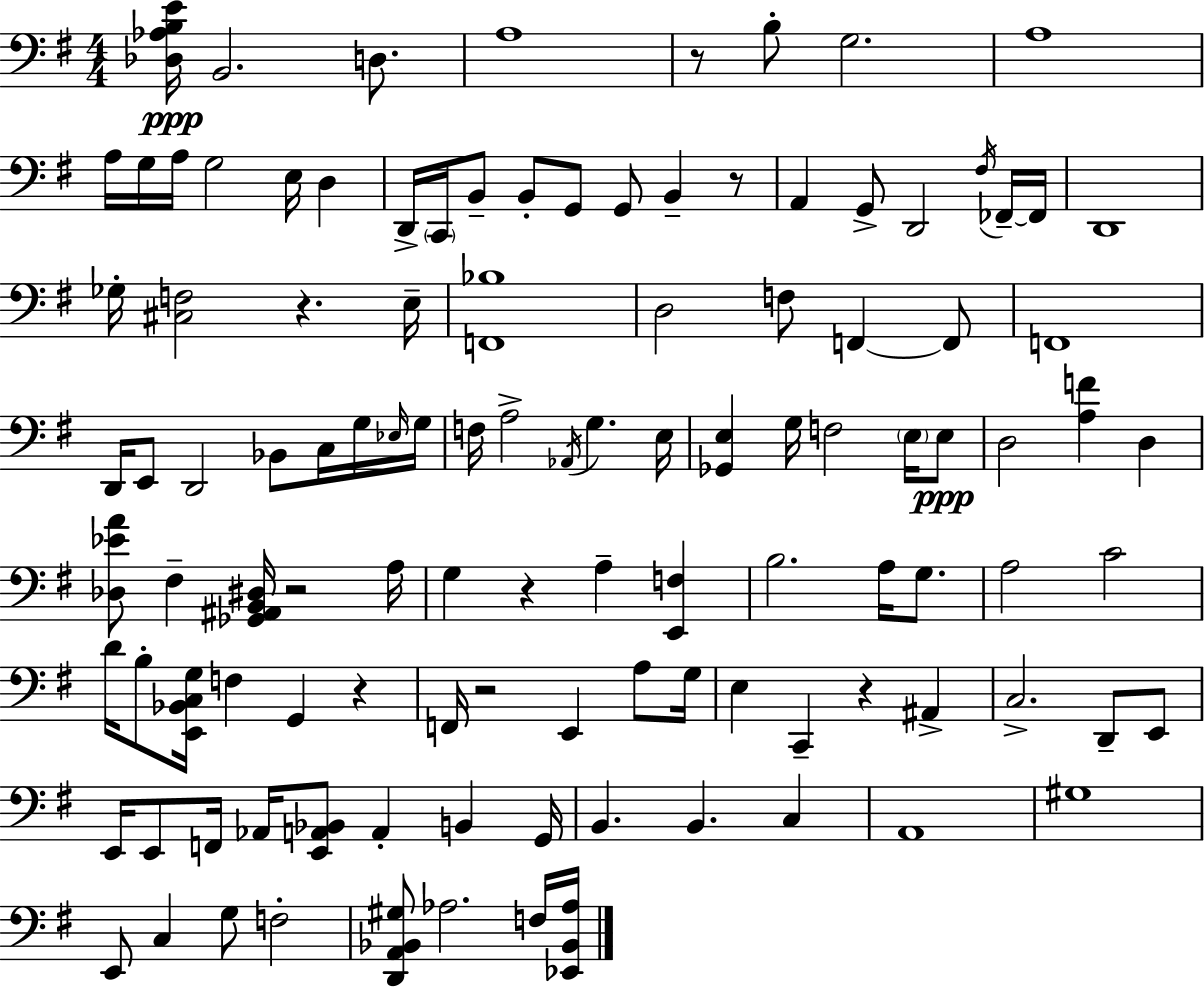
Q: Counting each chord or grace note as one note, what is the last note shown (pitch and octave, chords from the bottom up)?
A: [Eb2,Bb2,Ab3]